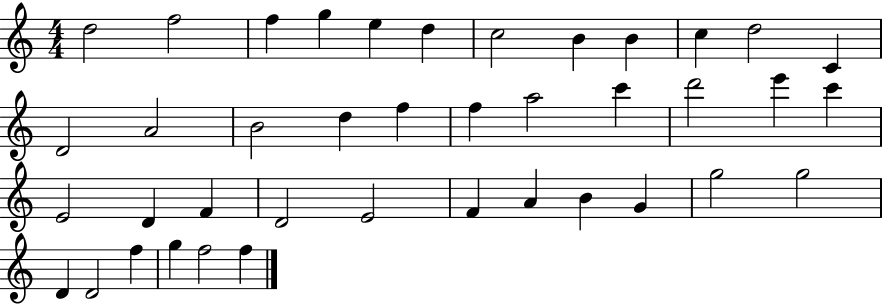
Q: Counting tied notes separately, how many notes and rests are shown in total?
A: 40